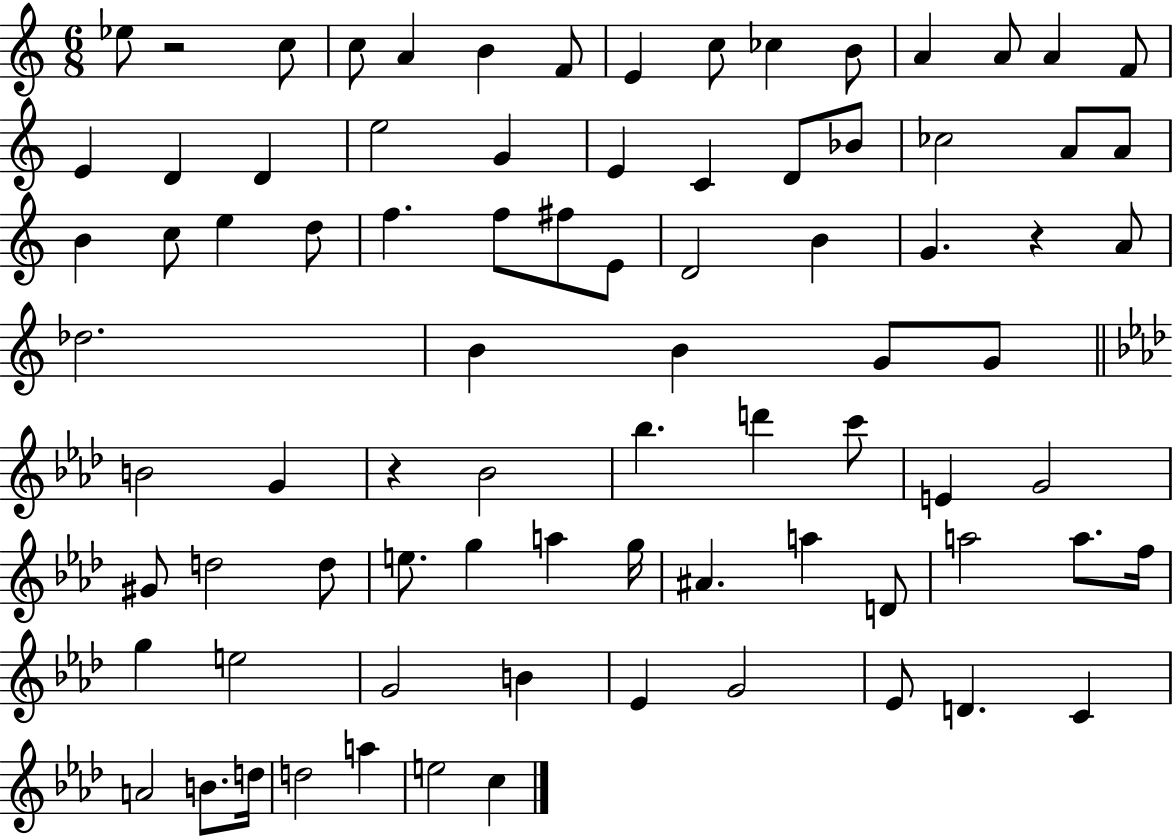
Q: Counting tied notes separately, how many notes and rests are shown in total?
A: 83